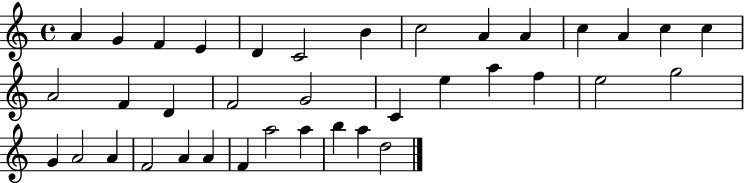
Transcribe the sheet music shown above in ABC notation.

X:1
T:
M:C
L:1/8
K:C
A2 G2 F2 E2 | D2 C4 B2 | c4 A2 A2 | c2 A2 c2 c2 |
A4 F2 D2 | F4 G4 | C2 e2 a2 f2 | e4 g4 |
G2 A4 A2 | F4 A2 A2 | F2 a4 a2 | b2 a2 d4 |]